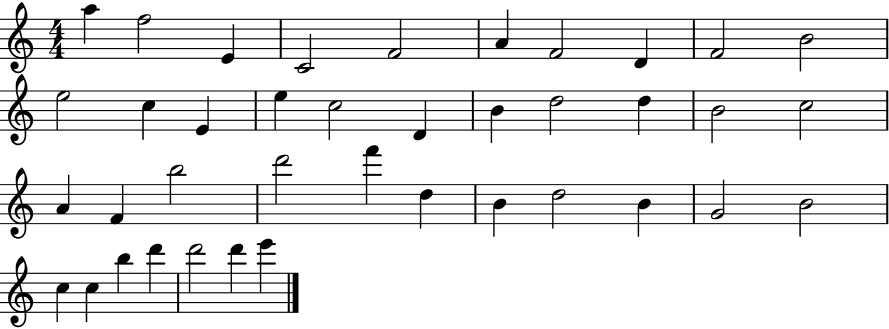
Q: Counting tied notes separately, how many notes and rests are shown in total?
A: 39